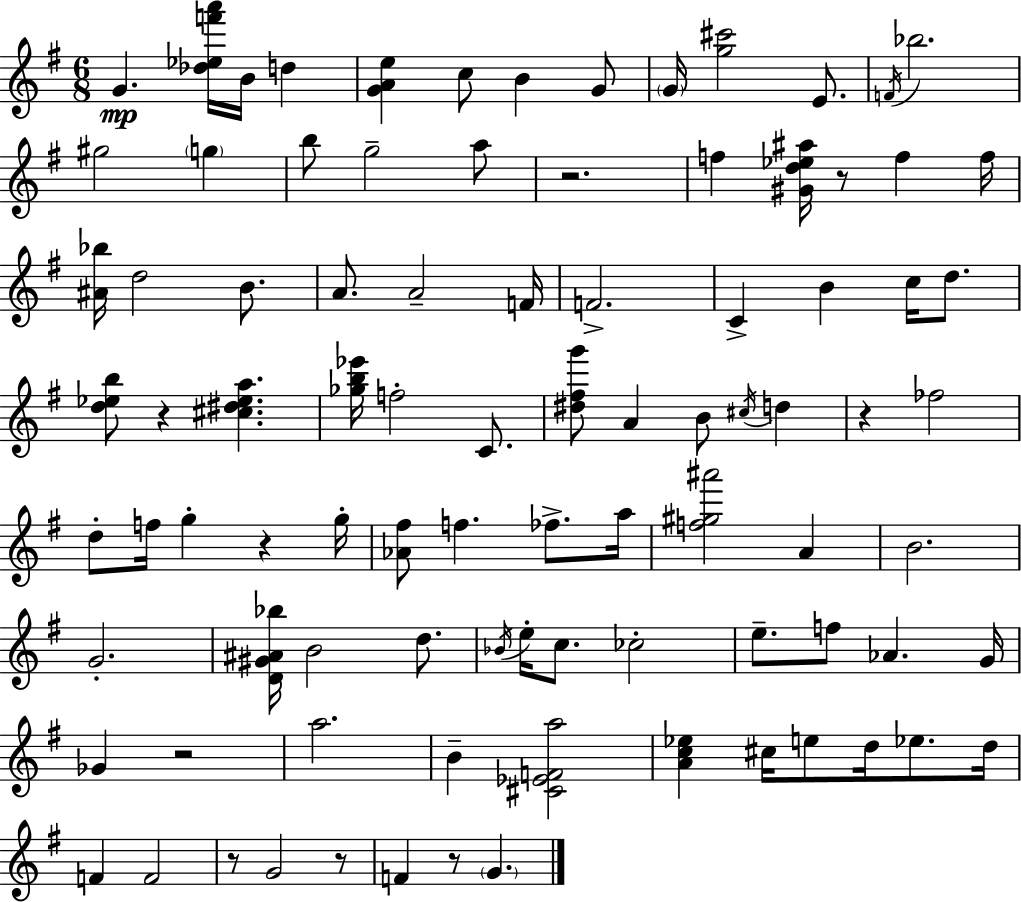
{
  \clef treble
  \numericTimeSignature
  \time 6/8
  \key e \minor
  g'4.\mp <des'' ees'' f''' a'''>16 b'16 d''4 | <g' a' e''>4 c''8 b'4 g'8 | \parenthesize g'16 <g'' cis'''>2 e'8. | \acciaccatura { f'16 } bes''2. | \break gis''2 \parenthesize g''4 | b''8 g''2-- a''8 | r2. | f''4 <gis' d'' ees'' ais''>16 r8 f''4 f''16 | \break <ais' bes''>16 d''2 b'8. | a'8. a'2-- f'16 | f'2.-> | c'4-> b'4 c''16 d''8. | \break <d'' ees'' b''>8 r4 <cis'' dis'' ees'' a''>4. | <ges'' b'' ees'''>16 f''2-. c'8. | <dis'' fis'' g'''>8 a'4 b'8 \acciaccatura { cis''16 } d''4 | r4 fes''2 | \break d''8-. f''16 g''4-. r4 g''16-. | <aes' fis''>8 f''4. fes''8.-> a''16 | <f'' gis'' ais'''>2 a'4 | b'2. | \break g'2.-. | <d' gis' ais' bes''>16 b'2 d''8. | \acciaccatura { bes'16 } e''16-. c''8. ces''2-. | e''8.-- f''8 aes'4. g'16 | \break ges'4 r2 | a''2. | b'4-- <cis' ees' f' a''>2 | <a' c'' ees''>4 cis''16 e''8 d''16 ees''8. d''16 | \break f'4 f'2 | r8 g'2 r8 | f'4 r8 \parenthesize g'4. | \bar "|."
}